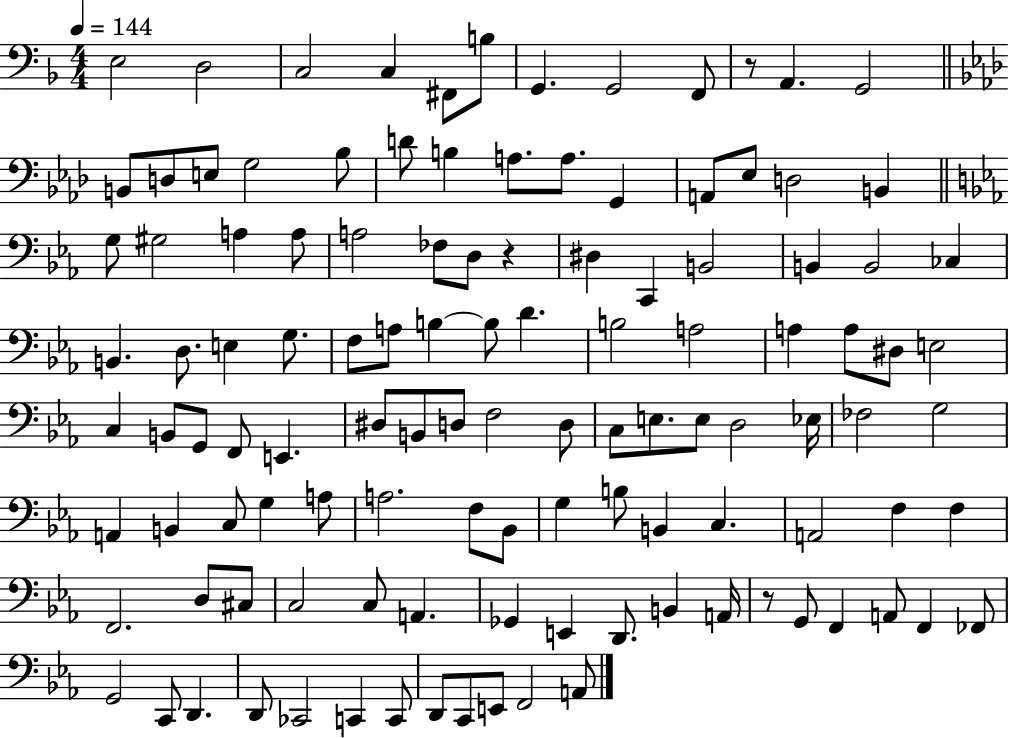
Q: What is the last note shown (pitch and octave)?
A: A2